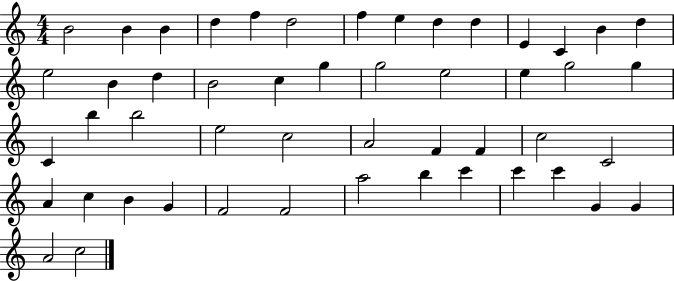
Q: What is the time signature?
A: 4/4